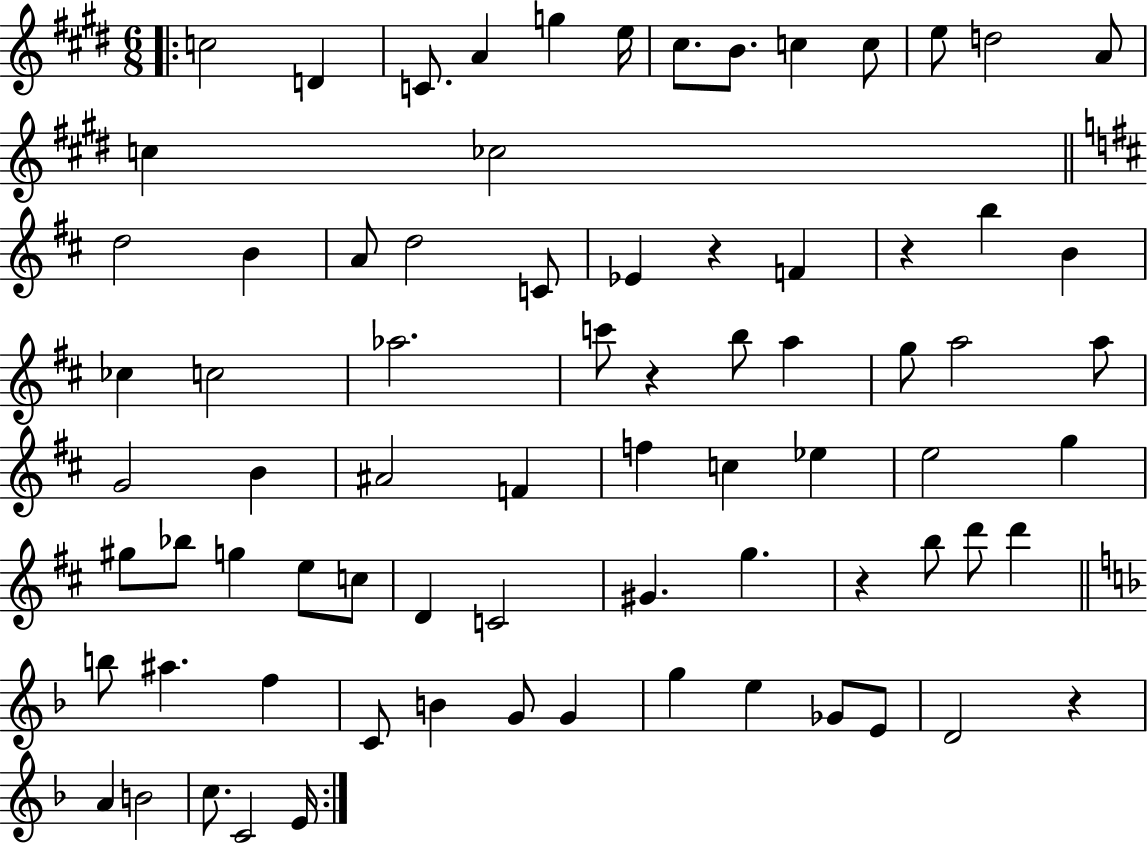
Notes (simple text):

C5/h D4/q C4/e. A4/q G5/q E5/s C#5/e. B4/e. C5/q C5/e E5/e D5/h A4/e C5/q Cb5/h D5/h B4/q A4/e D5/h C4/e Eb4/q R/q F4/q R/q B5/q B4/q Cb5/q C5/h Ab5/h. C6/e R/q B5/e A5/q G5/e A5/h A5/e G4/h B4/q A#4/h F4/q F5/q C5/q Eb5/q E5/h G5/q G#5/e Bb5/e G5/q E5/e C5/e D4/q C4/h G#4/q. G5/q. R/q B5/e D6/e D6/q B5/e A#5/q. F5/q C4/e B4/q G4/e G4/q G5/q E5/q Gb4/e E4/e D4/h R/q A4/q B4/h C5/e. C4/h E4/s